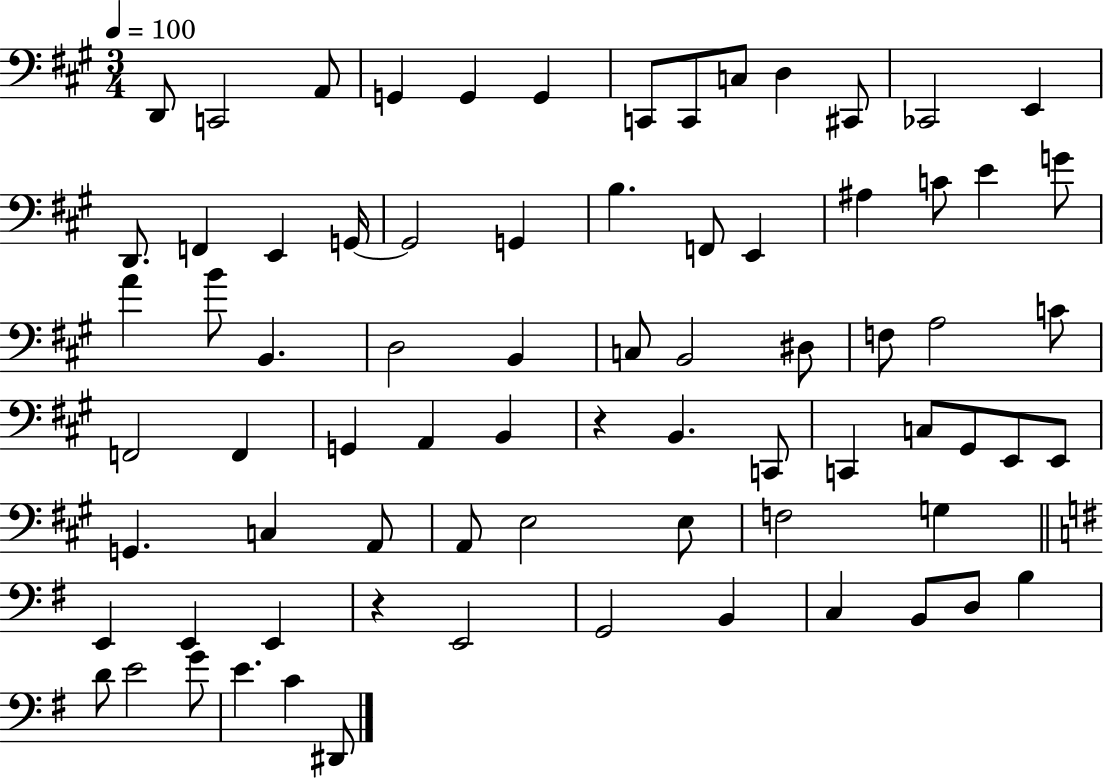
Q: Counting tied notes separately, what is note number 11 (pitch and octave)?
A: C#2